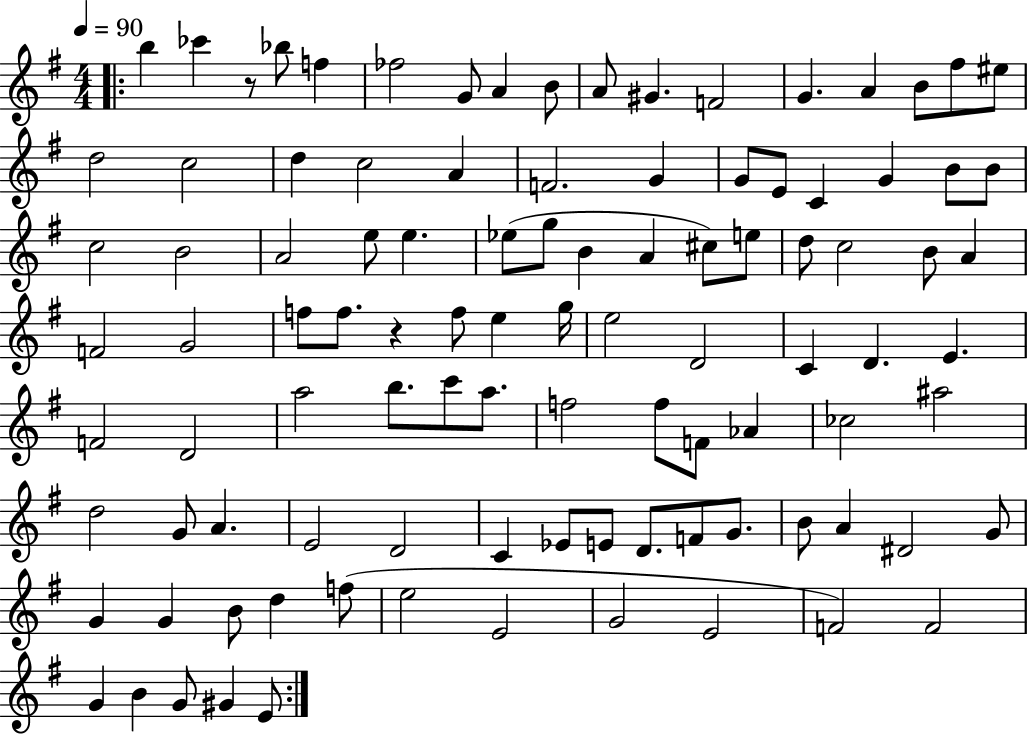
{
  \clef treble
  \numericTimeSignature
  \time 4/4
  \key g \major
  \tempo 4 = 90
  \repeat volta 2 { \bar ".|:" b''4 ces'''4 r8 bes''8 f''4 | fes''2 g'8 a'4 b'8 | a'8 gis'4. f'2 | g'4. a'4 b'8 fis''8 eis''8 | \break d''2 c''2 | d''4 c''2 a'4 | f'2. g'4 | g'8 e'8 c'4 g'4 b'8 b'8 | \break c''2 b'2 | a'2 e''8 e''4. | ees''8( g''8 b'4 a'4 cis''8) e''8 | d''8 c''2 b'8 a'4 | \break f'2 g'2 | f''8 f''8. r4 f''8 e''4 g''16 | e''2 d'2 | c'4 d'4. e'4. | \break f'2 d'2 | a''2 b''8. c'''8 a''8. | f''2 f''8 f'8 aes'4 | ces''2 ais''2 | \break d''2 g'8 a'4. | e'2 d'2 | c'4 ees'8 e'8 d'8. f'8 g'8. | b'8 a'4 dis'2 g'8 | \break g'4 g'4 b'8 d''4 f''8( | e''2 e'2 | g'2 e'2 | f'2) f'2 | \break g'4 b'4 g'8 gis'4 e'8 | }
}